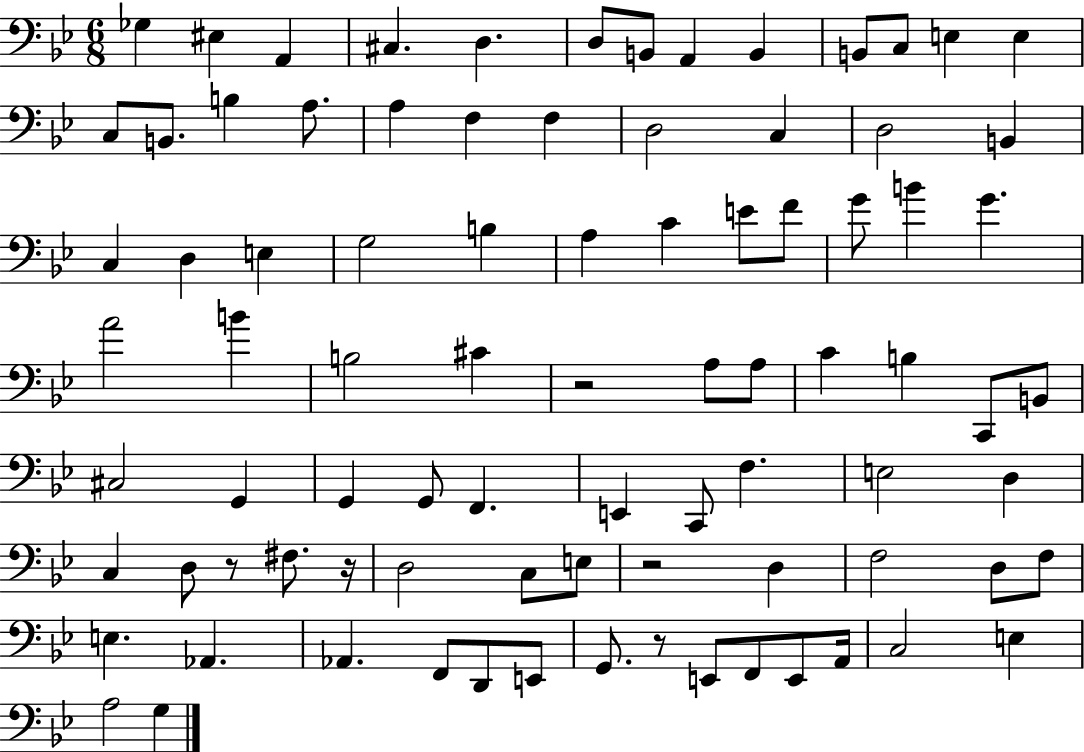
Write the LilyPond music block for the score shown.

{
  \clef bass
  \numericTimeSignature
  \time 6/8
  \key bes \major
  ges4 eis4 a,4 | cis4. d4. | d8 b,8 a,4 b,4 | b,8 c8 e4 e4 | \break c8 b,8. b4 a8. | a4 f4 f4 | d2 c4 | d2 b,4 | \break c4 d4 e4 | g2 b4 | a4 c'4 e'8 f'8 | g'8 b'4 g'4. | \break a'2 b'4 | b2 cis'4 | r2 a8 a8 | c'4 b4 c,8 b,8 | \break cis2 g,4 | g,4 g,8 f,4. | e,4 c,8 f4. | e2 d4 | \break c4 d8 r8 fis8. r16 | d2 c8 e8 | r2 d4 | f2 d8 f8 | \break e4. aes,4. | aes,4. f,8 d,8 e,8 | g,8. r8 e,8 f,8 e,8 a,16 | c2 e4 | \break a2 g4 | \bar "|."
}